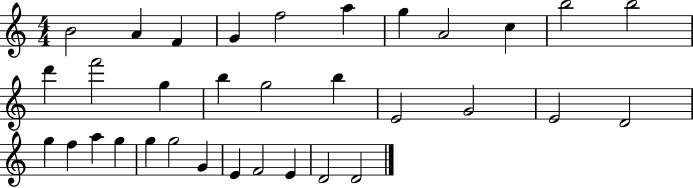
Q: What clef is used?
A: treble